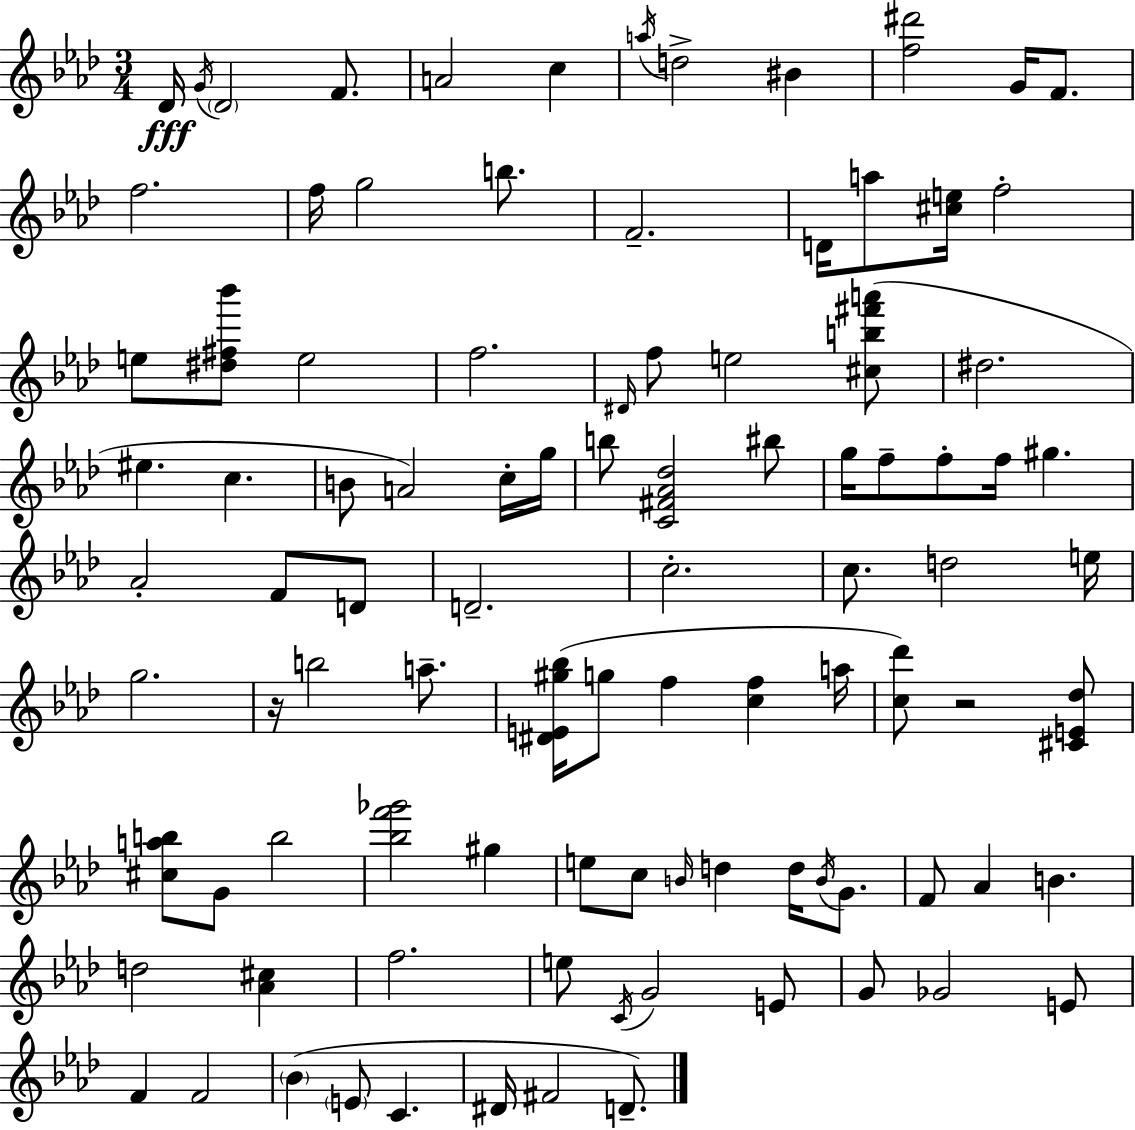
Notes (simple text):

Db4/s {G4/s} Db4/h F4/e. A4/h C5/q {A5/s} D5/h B#4/q [F5,D#6]/h G4/s F4/e. F5/h. F5/s G5/h B5/e. F4/h. D4/s A5/e [C#5,E5]/s F5/h E5/e [D#5,F#5,Bb6]/e E5/h F5/h. {D#4/s} F5/e E5/h [C#5,B5,F#6,A6]/e D#5/h. E#5/q. C5/q. B4/e A4/h C5/s G5/s B5/e [C4,F#4,Ab4,Db5]/h B#5/e G5/s F5/e F5/e F5/s G#5/q. Ab4/h F4/e D4/e D4/h. C5/h. C5/e. D5/h E5/s G5/h. R/s B5/h A5/e. [D#4,E4,G#5,Bb5]/s G5/e F5/q [C5,F5]/q A5/s [C5,Db6]/e R/h [C#4,E4,Db5]/e [C#5,A5,B5]/e G4/e B5/h [Bb5,F6,Gb6]/h G#5/q E5/e C5/e {B4/s} D5/q D5/s {B4/s} G4/e. F4/e Ab4/q B4/q. D5/h [Ab4,C#5]/q F5/h. E5/e {C4/s} G4/h E4/e G4/e Gb4/h E4/e F4/q F4/h Bb4/q E4/e C4/q. D#4/s F#4/h D4/e.